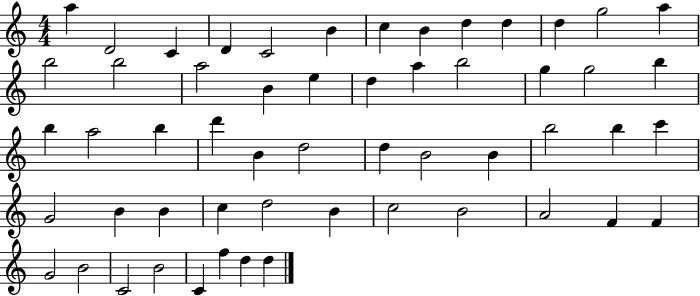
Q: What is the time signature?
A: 4/4